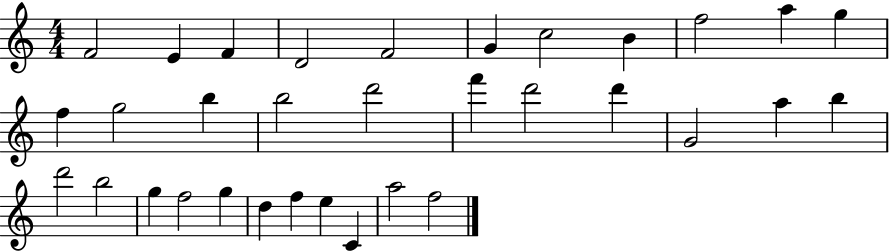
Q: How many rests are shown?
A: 0